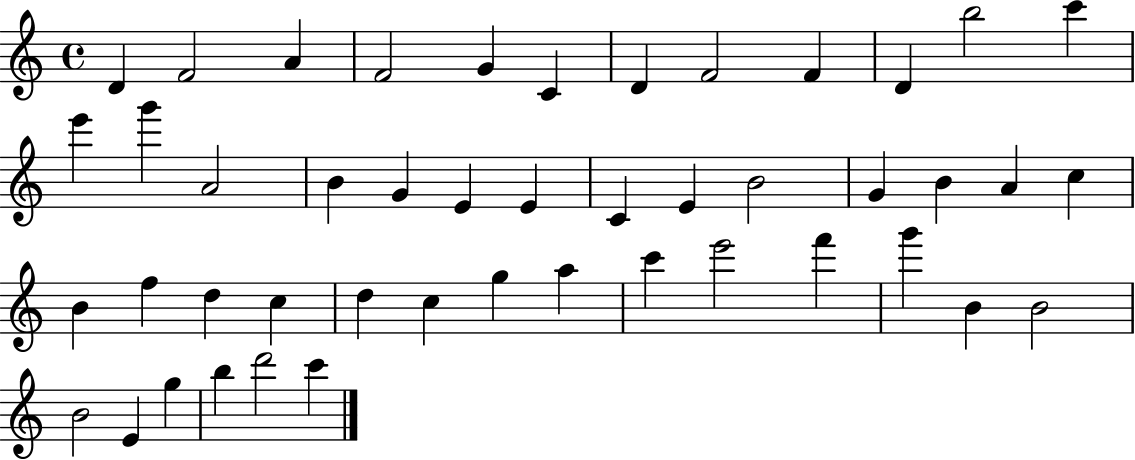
{
  \clef treble
  \time 4/4
  \defaultTimeSignature
  \key c \major
  d'4 f'2 a'4 | f'2 g'4 c'4 | d'4 f'2 f'4 | d'4 b''2 c'''4 | \break e'''4 g'''4 a'2 | b'4 g'4 e'4 e'4 | c'4 e'4 b'2 | g'4 b'4 a'4 c''4 | \break b'4 f''4 d''4 c''4 | d''4 c''4 g''4 a''4 | c'''4 e'''2 f'''4 | g'''4 b'4 b'2 | \break b'2 e'4 g''4 | b''4 d'''2 c'''4 | \bar "|."
}